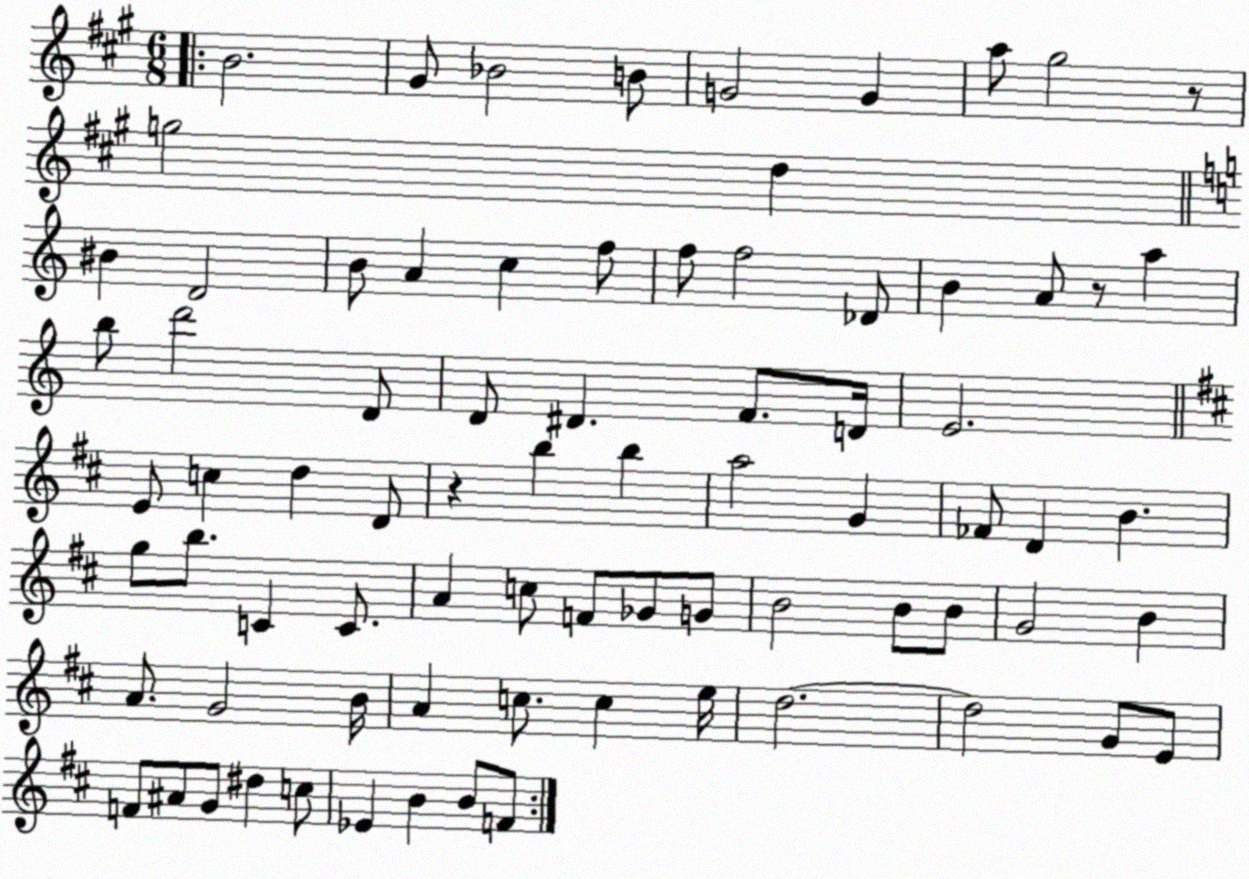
X:1
T:
M:6/8
L:1/8
K:A
|: B6 | G _B4 =B | =G4 =G2 | a g4 z |
=g4 d2 ||
K:Am
^B2 D4 | B A2 c2 f | f f4 _D | B2 A z a2 |
b d'4 D | D ^D3 F3/2 =D/2 | E6 ||
K:D
E =c2 d2 D | z2 b2 b2 | a4 G2 | _F D2 B3 |
g b3/2 =C2 =C3/2 | A2 =c =F _G =G | B4 B B | G4 B2 |
A3/2 G4 B/2 | A2 =c3/2 =c2 e/2 | d6- | d4 G E |
=F ^A G ^d2 =c | _E2 B2 B =F :|